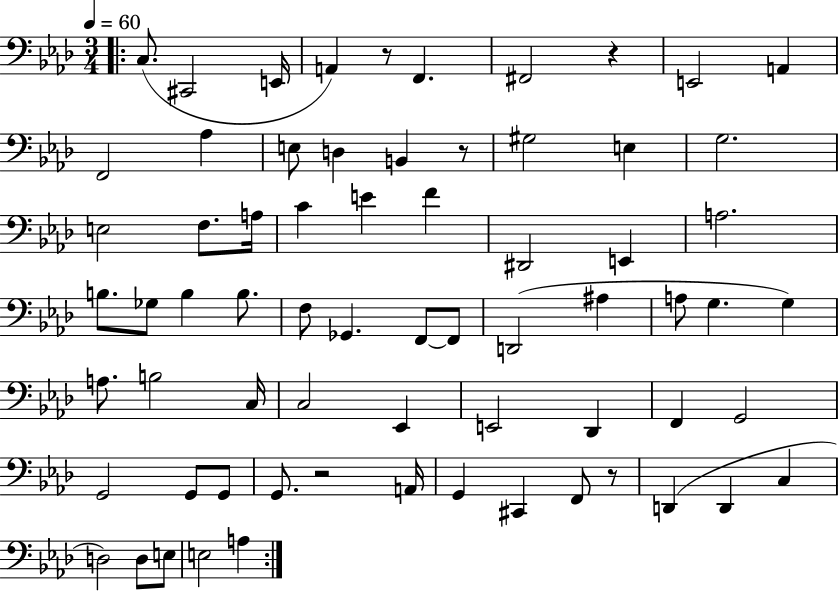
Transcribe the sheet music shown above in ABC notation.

X:1
T:
M:3/4
L:1/8
Q:1/4=60
K:Ab clef=bass
|: (C,3/2 ^C,,4 =E,,/2 | =A,,2) z F,,3 | ^F,,4 z2 | =E,,4 =A,,2 |
F,,4 A,2 | =E, =D,2 =B,,2 z | ^G,4 =E,2 | G,6 |
=E,4 F,3/2 =A,/2 | C2 =E2 F2 | ^D,,4 =E,,2 | =A,6 |
=B,3/2 _G, =B,2 =B,3/2 | F, _G,,3 F,,- F,, | (=D,,4 ^A,2 | =A, G,3 G,2) |
=A,3/2 =B,4 C,/2 | C,4 E,,2 | =E,,4 D,,2 | F,,2 G,,4 |
G,,4 G,, G,, | G,,3/2 z4 =A,,/2 | G,,2 ^C,,2 F,, z | (=D,,2 =D,,2 C,2 |
=D,4) =D, =E, | =E,4 =A,2 :|